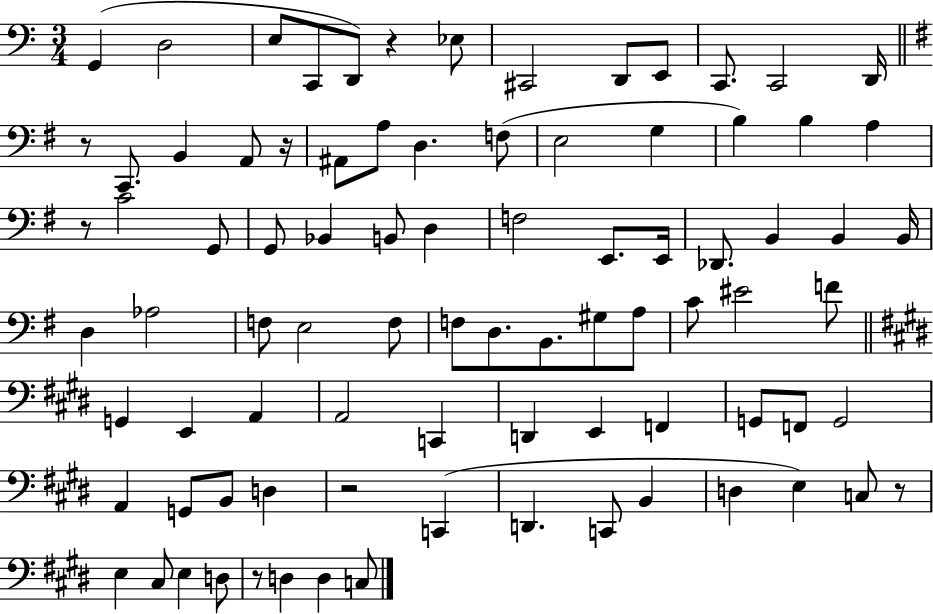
G2/q D3/h E3/e C2/e D2/e R/q Eb3/e C#2/h D2/e E2/e C2/e. C2/h D2/s R/e C2/e. B2/q A2/e R/s A#2/e A3/e D3/q. F3/e E3/h G3/q B3/q B3/q A3/q R/e C4/h G2/e G2/e Bb2/q B2/e D3/q F3/h E2/e. E2/s Db2/e. B2/q B2/q B2/s D3/q Ab3/h F3/e E3/h F3/e F3/e D3/e. B2/e. G#3/e A3/e C4/e E#4/h F4/e G2/q E2/q A2/q A2/h C2/q D2/q E2/q F2/q G2/e F2/e G2/h A2/q G2/e B2/e D3/q R/h C2/q D2/q. C2/e B2/q D3/q E3/q C3/e R/e E3/q C#3/e E3/q D3/e R/e D3/q D3/q C3/e